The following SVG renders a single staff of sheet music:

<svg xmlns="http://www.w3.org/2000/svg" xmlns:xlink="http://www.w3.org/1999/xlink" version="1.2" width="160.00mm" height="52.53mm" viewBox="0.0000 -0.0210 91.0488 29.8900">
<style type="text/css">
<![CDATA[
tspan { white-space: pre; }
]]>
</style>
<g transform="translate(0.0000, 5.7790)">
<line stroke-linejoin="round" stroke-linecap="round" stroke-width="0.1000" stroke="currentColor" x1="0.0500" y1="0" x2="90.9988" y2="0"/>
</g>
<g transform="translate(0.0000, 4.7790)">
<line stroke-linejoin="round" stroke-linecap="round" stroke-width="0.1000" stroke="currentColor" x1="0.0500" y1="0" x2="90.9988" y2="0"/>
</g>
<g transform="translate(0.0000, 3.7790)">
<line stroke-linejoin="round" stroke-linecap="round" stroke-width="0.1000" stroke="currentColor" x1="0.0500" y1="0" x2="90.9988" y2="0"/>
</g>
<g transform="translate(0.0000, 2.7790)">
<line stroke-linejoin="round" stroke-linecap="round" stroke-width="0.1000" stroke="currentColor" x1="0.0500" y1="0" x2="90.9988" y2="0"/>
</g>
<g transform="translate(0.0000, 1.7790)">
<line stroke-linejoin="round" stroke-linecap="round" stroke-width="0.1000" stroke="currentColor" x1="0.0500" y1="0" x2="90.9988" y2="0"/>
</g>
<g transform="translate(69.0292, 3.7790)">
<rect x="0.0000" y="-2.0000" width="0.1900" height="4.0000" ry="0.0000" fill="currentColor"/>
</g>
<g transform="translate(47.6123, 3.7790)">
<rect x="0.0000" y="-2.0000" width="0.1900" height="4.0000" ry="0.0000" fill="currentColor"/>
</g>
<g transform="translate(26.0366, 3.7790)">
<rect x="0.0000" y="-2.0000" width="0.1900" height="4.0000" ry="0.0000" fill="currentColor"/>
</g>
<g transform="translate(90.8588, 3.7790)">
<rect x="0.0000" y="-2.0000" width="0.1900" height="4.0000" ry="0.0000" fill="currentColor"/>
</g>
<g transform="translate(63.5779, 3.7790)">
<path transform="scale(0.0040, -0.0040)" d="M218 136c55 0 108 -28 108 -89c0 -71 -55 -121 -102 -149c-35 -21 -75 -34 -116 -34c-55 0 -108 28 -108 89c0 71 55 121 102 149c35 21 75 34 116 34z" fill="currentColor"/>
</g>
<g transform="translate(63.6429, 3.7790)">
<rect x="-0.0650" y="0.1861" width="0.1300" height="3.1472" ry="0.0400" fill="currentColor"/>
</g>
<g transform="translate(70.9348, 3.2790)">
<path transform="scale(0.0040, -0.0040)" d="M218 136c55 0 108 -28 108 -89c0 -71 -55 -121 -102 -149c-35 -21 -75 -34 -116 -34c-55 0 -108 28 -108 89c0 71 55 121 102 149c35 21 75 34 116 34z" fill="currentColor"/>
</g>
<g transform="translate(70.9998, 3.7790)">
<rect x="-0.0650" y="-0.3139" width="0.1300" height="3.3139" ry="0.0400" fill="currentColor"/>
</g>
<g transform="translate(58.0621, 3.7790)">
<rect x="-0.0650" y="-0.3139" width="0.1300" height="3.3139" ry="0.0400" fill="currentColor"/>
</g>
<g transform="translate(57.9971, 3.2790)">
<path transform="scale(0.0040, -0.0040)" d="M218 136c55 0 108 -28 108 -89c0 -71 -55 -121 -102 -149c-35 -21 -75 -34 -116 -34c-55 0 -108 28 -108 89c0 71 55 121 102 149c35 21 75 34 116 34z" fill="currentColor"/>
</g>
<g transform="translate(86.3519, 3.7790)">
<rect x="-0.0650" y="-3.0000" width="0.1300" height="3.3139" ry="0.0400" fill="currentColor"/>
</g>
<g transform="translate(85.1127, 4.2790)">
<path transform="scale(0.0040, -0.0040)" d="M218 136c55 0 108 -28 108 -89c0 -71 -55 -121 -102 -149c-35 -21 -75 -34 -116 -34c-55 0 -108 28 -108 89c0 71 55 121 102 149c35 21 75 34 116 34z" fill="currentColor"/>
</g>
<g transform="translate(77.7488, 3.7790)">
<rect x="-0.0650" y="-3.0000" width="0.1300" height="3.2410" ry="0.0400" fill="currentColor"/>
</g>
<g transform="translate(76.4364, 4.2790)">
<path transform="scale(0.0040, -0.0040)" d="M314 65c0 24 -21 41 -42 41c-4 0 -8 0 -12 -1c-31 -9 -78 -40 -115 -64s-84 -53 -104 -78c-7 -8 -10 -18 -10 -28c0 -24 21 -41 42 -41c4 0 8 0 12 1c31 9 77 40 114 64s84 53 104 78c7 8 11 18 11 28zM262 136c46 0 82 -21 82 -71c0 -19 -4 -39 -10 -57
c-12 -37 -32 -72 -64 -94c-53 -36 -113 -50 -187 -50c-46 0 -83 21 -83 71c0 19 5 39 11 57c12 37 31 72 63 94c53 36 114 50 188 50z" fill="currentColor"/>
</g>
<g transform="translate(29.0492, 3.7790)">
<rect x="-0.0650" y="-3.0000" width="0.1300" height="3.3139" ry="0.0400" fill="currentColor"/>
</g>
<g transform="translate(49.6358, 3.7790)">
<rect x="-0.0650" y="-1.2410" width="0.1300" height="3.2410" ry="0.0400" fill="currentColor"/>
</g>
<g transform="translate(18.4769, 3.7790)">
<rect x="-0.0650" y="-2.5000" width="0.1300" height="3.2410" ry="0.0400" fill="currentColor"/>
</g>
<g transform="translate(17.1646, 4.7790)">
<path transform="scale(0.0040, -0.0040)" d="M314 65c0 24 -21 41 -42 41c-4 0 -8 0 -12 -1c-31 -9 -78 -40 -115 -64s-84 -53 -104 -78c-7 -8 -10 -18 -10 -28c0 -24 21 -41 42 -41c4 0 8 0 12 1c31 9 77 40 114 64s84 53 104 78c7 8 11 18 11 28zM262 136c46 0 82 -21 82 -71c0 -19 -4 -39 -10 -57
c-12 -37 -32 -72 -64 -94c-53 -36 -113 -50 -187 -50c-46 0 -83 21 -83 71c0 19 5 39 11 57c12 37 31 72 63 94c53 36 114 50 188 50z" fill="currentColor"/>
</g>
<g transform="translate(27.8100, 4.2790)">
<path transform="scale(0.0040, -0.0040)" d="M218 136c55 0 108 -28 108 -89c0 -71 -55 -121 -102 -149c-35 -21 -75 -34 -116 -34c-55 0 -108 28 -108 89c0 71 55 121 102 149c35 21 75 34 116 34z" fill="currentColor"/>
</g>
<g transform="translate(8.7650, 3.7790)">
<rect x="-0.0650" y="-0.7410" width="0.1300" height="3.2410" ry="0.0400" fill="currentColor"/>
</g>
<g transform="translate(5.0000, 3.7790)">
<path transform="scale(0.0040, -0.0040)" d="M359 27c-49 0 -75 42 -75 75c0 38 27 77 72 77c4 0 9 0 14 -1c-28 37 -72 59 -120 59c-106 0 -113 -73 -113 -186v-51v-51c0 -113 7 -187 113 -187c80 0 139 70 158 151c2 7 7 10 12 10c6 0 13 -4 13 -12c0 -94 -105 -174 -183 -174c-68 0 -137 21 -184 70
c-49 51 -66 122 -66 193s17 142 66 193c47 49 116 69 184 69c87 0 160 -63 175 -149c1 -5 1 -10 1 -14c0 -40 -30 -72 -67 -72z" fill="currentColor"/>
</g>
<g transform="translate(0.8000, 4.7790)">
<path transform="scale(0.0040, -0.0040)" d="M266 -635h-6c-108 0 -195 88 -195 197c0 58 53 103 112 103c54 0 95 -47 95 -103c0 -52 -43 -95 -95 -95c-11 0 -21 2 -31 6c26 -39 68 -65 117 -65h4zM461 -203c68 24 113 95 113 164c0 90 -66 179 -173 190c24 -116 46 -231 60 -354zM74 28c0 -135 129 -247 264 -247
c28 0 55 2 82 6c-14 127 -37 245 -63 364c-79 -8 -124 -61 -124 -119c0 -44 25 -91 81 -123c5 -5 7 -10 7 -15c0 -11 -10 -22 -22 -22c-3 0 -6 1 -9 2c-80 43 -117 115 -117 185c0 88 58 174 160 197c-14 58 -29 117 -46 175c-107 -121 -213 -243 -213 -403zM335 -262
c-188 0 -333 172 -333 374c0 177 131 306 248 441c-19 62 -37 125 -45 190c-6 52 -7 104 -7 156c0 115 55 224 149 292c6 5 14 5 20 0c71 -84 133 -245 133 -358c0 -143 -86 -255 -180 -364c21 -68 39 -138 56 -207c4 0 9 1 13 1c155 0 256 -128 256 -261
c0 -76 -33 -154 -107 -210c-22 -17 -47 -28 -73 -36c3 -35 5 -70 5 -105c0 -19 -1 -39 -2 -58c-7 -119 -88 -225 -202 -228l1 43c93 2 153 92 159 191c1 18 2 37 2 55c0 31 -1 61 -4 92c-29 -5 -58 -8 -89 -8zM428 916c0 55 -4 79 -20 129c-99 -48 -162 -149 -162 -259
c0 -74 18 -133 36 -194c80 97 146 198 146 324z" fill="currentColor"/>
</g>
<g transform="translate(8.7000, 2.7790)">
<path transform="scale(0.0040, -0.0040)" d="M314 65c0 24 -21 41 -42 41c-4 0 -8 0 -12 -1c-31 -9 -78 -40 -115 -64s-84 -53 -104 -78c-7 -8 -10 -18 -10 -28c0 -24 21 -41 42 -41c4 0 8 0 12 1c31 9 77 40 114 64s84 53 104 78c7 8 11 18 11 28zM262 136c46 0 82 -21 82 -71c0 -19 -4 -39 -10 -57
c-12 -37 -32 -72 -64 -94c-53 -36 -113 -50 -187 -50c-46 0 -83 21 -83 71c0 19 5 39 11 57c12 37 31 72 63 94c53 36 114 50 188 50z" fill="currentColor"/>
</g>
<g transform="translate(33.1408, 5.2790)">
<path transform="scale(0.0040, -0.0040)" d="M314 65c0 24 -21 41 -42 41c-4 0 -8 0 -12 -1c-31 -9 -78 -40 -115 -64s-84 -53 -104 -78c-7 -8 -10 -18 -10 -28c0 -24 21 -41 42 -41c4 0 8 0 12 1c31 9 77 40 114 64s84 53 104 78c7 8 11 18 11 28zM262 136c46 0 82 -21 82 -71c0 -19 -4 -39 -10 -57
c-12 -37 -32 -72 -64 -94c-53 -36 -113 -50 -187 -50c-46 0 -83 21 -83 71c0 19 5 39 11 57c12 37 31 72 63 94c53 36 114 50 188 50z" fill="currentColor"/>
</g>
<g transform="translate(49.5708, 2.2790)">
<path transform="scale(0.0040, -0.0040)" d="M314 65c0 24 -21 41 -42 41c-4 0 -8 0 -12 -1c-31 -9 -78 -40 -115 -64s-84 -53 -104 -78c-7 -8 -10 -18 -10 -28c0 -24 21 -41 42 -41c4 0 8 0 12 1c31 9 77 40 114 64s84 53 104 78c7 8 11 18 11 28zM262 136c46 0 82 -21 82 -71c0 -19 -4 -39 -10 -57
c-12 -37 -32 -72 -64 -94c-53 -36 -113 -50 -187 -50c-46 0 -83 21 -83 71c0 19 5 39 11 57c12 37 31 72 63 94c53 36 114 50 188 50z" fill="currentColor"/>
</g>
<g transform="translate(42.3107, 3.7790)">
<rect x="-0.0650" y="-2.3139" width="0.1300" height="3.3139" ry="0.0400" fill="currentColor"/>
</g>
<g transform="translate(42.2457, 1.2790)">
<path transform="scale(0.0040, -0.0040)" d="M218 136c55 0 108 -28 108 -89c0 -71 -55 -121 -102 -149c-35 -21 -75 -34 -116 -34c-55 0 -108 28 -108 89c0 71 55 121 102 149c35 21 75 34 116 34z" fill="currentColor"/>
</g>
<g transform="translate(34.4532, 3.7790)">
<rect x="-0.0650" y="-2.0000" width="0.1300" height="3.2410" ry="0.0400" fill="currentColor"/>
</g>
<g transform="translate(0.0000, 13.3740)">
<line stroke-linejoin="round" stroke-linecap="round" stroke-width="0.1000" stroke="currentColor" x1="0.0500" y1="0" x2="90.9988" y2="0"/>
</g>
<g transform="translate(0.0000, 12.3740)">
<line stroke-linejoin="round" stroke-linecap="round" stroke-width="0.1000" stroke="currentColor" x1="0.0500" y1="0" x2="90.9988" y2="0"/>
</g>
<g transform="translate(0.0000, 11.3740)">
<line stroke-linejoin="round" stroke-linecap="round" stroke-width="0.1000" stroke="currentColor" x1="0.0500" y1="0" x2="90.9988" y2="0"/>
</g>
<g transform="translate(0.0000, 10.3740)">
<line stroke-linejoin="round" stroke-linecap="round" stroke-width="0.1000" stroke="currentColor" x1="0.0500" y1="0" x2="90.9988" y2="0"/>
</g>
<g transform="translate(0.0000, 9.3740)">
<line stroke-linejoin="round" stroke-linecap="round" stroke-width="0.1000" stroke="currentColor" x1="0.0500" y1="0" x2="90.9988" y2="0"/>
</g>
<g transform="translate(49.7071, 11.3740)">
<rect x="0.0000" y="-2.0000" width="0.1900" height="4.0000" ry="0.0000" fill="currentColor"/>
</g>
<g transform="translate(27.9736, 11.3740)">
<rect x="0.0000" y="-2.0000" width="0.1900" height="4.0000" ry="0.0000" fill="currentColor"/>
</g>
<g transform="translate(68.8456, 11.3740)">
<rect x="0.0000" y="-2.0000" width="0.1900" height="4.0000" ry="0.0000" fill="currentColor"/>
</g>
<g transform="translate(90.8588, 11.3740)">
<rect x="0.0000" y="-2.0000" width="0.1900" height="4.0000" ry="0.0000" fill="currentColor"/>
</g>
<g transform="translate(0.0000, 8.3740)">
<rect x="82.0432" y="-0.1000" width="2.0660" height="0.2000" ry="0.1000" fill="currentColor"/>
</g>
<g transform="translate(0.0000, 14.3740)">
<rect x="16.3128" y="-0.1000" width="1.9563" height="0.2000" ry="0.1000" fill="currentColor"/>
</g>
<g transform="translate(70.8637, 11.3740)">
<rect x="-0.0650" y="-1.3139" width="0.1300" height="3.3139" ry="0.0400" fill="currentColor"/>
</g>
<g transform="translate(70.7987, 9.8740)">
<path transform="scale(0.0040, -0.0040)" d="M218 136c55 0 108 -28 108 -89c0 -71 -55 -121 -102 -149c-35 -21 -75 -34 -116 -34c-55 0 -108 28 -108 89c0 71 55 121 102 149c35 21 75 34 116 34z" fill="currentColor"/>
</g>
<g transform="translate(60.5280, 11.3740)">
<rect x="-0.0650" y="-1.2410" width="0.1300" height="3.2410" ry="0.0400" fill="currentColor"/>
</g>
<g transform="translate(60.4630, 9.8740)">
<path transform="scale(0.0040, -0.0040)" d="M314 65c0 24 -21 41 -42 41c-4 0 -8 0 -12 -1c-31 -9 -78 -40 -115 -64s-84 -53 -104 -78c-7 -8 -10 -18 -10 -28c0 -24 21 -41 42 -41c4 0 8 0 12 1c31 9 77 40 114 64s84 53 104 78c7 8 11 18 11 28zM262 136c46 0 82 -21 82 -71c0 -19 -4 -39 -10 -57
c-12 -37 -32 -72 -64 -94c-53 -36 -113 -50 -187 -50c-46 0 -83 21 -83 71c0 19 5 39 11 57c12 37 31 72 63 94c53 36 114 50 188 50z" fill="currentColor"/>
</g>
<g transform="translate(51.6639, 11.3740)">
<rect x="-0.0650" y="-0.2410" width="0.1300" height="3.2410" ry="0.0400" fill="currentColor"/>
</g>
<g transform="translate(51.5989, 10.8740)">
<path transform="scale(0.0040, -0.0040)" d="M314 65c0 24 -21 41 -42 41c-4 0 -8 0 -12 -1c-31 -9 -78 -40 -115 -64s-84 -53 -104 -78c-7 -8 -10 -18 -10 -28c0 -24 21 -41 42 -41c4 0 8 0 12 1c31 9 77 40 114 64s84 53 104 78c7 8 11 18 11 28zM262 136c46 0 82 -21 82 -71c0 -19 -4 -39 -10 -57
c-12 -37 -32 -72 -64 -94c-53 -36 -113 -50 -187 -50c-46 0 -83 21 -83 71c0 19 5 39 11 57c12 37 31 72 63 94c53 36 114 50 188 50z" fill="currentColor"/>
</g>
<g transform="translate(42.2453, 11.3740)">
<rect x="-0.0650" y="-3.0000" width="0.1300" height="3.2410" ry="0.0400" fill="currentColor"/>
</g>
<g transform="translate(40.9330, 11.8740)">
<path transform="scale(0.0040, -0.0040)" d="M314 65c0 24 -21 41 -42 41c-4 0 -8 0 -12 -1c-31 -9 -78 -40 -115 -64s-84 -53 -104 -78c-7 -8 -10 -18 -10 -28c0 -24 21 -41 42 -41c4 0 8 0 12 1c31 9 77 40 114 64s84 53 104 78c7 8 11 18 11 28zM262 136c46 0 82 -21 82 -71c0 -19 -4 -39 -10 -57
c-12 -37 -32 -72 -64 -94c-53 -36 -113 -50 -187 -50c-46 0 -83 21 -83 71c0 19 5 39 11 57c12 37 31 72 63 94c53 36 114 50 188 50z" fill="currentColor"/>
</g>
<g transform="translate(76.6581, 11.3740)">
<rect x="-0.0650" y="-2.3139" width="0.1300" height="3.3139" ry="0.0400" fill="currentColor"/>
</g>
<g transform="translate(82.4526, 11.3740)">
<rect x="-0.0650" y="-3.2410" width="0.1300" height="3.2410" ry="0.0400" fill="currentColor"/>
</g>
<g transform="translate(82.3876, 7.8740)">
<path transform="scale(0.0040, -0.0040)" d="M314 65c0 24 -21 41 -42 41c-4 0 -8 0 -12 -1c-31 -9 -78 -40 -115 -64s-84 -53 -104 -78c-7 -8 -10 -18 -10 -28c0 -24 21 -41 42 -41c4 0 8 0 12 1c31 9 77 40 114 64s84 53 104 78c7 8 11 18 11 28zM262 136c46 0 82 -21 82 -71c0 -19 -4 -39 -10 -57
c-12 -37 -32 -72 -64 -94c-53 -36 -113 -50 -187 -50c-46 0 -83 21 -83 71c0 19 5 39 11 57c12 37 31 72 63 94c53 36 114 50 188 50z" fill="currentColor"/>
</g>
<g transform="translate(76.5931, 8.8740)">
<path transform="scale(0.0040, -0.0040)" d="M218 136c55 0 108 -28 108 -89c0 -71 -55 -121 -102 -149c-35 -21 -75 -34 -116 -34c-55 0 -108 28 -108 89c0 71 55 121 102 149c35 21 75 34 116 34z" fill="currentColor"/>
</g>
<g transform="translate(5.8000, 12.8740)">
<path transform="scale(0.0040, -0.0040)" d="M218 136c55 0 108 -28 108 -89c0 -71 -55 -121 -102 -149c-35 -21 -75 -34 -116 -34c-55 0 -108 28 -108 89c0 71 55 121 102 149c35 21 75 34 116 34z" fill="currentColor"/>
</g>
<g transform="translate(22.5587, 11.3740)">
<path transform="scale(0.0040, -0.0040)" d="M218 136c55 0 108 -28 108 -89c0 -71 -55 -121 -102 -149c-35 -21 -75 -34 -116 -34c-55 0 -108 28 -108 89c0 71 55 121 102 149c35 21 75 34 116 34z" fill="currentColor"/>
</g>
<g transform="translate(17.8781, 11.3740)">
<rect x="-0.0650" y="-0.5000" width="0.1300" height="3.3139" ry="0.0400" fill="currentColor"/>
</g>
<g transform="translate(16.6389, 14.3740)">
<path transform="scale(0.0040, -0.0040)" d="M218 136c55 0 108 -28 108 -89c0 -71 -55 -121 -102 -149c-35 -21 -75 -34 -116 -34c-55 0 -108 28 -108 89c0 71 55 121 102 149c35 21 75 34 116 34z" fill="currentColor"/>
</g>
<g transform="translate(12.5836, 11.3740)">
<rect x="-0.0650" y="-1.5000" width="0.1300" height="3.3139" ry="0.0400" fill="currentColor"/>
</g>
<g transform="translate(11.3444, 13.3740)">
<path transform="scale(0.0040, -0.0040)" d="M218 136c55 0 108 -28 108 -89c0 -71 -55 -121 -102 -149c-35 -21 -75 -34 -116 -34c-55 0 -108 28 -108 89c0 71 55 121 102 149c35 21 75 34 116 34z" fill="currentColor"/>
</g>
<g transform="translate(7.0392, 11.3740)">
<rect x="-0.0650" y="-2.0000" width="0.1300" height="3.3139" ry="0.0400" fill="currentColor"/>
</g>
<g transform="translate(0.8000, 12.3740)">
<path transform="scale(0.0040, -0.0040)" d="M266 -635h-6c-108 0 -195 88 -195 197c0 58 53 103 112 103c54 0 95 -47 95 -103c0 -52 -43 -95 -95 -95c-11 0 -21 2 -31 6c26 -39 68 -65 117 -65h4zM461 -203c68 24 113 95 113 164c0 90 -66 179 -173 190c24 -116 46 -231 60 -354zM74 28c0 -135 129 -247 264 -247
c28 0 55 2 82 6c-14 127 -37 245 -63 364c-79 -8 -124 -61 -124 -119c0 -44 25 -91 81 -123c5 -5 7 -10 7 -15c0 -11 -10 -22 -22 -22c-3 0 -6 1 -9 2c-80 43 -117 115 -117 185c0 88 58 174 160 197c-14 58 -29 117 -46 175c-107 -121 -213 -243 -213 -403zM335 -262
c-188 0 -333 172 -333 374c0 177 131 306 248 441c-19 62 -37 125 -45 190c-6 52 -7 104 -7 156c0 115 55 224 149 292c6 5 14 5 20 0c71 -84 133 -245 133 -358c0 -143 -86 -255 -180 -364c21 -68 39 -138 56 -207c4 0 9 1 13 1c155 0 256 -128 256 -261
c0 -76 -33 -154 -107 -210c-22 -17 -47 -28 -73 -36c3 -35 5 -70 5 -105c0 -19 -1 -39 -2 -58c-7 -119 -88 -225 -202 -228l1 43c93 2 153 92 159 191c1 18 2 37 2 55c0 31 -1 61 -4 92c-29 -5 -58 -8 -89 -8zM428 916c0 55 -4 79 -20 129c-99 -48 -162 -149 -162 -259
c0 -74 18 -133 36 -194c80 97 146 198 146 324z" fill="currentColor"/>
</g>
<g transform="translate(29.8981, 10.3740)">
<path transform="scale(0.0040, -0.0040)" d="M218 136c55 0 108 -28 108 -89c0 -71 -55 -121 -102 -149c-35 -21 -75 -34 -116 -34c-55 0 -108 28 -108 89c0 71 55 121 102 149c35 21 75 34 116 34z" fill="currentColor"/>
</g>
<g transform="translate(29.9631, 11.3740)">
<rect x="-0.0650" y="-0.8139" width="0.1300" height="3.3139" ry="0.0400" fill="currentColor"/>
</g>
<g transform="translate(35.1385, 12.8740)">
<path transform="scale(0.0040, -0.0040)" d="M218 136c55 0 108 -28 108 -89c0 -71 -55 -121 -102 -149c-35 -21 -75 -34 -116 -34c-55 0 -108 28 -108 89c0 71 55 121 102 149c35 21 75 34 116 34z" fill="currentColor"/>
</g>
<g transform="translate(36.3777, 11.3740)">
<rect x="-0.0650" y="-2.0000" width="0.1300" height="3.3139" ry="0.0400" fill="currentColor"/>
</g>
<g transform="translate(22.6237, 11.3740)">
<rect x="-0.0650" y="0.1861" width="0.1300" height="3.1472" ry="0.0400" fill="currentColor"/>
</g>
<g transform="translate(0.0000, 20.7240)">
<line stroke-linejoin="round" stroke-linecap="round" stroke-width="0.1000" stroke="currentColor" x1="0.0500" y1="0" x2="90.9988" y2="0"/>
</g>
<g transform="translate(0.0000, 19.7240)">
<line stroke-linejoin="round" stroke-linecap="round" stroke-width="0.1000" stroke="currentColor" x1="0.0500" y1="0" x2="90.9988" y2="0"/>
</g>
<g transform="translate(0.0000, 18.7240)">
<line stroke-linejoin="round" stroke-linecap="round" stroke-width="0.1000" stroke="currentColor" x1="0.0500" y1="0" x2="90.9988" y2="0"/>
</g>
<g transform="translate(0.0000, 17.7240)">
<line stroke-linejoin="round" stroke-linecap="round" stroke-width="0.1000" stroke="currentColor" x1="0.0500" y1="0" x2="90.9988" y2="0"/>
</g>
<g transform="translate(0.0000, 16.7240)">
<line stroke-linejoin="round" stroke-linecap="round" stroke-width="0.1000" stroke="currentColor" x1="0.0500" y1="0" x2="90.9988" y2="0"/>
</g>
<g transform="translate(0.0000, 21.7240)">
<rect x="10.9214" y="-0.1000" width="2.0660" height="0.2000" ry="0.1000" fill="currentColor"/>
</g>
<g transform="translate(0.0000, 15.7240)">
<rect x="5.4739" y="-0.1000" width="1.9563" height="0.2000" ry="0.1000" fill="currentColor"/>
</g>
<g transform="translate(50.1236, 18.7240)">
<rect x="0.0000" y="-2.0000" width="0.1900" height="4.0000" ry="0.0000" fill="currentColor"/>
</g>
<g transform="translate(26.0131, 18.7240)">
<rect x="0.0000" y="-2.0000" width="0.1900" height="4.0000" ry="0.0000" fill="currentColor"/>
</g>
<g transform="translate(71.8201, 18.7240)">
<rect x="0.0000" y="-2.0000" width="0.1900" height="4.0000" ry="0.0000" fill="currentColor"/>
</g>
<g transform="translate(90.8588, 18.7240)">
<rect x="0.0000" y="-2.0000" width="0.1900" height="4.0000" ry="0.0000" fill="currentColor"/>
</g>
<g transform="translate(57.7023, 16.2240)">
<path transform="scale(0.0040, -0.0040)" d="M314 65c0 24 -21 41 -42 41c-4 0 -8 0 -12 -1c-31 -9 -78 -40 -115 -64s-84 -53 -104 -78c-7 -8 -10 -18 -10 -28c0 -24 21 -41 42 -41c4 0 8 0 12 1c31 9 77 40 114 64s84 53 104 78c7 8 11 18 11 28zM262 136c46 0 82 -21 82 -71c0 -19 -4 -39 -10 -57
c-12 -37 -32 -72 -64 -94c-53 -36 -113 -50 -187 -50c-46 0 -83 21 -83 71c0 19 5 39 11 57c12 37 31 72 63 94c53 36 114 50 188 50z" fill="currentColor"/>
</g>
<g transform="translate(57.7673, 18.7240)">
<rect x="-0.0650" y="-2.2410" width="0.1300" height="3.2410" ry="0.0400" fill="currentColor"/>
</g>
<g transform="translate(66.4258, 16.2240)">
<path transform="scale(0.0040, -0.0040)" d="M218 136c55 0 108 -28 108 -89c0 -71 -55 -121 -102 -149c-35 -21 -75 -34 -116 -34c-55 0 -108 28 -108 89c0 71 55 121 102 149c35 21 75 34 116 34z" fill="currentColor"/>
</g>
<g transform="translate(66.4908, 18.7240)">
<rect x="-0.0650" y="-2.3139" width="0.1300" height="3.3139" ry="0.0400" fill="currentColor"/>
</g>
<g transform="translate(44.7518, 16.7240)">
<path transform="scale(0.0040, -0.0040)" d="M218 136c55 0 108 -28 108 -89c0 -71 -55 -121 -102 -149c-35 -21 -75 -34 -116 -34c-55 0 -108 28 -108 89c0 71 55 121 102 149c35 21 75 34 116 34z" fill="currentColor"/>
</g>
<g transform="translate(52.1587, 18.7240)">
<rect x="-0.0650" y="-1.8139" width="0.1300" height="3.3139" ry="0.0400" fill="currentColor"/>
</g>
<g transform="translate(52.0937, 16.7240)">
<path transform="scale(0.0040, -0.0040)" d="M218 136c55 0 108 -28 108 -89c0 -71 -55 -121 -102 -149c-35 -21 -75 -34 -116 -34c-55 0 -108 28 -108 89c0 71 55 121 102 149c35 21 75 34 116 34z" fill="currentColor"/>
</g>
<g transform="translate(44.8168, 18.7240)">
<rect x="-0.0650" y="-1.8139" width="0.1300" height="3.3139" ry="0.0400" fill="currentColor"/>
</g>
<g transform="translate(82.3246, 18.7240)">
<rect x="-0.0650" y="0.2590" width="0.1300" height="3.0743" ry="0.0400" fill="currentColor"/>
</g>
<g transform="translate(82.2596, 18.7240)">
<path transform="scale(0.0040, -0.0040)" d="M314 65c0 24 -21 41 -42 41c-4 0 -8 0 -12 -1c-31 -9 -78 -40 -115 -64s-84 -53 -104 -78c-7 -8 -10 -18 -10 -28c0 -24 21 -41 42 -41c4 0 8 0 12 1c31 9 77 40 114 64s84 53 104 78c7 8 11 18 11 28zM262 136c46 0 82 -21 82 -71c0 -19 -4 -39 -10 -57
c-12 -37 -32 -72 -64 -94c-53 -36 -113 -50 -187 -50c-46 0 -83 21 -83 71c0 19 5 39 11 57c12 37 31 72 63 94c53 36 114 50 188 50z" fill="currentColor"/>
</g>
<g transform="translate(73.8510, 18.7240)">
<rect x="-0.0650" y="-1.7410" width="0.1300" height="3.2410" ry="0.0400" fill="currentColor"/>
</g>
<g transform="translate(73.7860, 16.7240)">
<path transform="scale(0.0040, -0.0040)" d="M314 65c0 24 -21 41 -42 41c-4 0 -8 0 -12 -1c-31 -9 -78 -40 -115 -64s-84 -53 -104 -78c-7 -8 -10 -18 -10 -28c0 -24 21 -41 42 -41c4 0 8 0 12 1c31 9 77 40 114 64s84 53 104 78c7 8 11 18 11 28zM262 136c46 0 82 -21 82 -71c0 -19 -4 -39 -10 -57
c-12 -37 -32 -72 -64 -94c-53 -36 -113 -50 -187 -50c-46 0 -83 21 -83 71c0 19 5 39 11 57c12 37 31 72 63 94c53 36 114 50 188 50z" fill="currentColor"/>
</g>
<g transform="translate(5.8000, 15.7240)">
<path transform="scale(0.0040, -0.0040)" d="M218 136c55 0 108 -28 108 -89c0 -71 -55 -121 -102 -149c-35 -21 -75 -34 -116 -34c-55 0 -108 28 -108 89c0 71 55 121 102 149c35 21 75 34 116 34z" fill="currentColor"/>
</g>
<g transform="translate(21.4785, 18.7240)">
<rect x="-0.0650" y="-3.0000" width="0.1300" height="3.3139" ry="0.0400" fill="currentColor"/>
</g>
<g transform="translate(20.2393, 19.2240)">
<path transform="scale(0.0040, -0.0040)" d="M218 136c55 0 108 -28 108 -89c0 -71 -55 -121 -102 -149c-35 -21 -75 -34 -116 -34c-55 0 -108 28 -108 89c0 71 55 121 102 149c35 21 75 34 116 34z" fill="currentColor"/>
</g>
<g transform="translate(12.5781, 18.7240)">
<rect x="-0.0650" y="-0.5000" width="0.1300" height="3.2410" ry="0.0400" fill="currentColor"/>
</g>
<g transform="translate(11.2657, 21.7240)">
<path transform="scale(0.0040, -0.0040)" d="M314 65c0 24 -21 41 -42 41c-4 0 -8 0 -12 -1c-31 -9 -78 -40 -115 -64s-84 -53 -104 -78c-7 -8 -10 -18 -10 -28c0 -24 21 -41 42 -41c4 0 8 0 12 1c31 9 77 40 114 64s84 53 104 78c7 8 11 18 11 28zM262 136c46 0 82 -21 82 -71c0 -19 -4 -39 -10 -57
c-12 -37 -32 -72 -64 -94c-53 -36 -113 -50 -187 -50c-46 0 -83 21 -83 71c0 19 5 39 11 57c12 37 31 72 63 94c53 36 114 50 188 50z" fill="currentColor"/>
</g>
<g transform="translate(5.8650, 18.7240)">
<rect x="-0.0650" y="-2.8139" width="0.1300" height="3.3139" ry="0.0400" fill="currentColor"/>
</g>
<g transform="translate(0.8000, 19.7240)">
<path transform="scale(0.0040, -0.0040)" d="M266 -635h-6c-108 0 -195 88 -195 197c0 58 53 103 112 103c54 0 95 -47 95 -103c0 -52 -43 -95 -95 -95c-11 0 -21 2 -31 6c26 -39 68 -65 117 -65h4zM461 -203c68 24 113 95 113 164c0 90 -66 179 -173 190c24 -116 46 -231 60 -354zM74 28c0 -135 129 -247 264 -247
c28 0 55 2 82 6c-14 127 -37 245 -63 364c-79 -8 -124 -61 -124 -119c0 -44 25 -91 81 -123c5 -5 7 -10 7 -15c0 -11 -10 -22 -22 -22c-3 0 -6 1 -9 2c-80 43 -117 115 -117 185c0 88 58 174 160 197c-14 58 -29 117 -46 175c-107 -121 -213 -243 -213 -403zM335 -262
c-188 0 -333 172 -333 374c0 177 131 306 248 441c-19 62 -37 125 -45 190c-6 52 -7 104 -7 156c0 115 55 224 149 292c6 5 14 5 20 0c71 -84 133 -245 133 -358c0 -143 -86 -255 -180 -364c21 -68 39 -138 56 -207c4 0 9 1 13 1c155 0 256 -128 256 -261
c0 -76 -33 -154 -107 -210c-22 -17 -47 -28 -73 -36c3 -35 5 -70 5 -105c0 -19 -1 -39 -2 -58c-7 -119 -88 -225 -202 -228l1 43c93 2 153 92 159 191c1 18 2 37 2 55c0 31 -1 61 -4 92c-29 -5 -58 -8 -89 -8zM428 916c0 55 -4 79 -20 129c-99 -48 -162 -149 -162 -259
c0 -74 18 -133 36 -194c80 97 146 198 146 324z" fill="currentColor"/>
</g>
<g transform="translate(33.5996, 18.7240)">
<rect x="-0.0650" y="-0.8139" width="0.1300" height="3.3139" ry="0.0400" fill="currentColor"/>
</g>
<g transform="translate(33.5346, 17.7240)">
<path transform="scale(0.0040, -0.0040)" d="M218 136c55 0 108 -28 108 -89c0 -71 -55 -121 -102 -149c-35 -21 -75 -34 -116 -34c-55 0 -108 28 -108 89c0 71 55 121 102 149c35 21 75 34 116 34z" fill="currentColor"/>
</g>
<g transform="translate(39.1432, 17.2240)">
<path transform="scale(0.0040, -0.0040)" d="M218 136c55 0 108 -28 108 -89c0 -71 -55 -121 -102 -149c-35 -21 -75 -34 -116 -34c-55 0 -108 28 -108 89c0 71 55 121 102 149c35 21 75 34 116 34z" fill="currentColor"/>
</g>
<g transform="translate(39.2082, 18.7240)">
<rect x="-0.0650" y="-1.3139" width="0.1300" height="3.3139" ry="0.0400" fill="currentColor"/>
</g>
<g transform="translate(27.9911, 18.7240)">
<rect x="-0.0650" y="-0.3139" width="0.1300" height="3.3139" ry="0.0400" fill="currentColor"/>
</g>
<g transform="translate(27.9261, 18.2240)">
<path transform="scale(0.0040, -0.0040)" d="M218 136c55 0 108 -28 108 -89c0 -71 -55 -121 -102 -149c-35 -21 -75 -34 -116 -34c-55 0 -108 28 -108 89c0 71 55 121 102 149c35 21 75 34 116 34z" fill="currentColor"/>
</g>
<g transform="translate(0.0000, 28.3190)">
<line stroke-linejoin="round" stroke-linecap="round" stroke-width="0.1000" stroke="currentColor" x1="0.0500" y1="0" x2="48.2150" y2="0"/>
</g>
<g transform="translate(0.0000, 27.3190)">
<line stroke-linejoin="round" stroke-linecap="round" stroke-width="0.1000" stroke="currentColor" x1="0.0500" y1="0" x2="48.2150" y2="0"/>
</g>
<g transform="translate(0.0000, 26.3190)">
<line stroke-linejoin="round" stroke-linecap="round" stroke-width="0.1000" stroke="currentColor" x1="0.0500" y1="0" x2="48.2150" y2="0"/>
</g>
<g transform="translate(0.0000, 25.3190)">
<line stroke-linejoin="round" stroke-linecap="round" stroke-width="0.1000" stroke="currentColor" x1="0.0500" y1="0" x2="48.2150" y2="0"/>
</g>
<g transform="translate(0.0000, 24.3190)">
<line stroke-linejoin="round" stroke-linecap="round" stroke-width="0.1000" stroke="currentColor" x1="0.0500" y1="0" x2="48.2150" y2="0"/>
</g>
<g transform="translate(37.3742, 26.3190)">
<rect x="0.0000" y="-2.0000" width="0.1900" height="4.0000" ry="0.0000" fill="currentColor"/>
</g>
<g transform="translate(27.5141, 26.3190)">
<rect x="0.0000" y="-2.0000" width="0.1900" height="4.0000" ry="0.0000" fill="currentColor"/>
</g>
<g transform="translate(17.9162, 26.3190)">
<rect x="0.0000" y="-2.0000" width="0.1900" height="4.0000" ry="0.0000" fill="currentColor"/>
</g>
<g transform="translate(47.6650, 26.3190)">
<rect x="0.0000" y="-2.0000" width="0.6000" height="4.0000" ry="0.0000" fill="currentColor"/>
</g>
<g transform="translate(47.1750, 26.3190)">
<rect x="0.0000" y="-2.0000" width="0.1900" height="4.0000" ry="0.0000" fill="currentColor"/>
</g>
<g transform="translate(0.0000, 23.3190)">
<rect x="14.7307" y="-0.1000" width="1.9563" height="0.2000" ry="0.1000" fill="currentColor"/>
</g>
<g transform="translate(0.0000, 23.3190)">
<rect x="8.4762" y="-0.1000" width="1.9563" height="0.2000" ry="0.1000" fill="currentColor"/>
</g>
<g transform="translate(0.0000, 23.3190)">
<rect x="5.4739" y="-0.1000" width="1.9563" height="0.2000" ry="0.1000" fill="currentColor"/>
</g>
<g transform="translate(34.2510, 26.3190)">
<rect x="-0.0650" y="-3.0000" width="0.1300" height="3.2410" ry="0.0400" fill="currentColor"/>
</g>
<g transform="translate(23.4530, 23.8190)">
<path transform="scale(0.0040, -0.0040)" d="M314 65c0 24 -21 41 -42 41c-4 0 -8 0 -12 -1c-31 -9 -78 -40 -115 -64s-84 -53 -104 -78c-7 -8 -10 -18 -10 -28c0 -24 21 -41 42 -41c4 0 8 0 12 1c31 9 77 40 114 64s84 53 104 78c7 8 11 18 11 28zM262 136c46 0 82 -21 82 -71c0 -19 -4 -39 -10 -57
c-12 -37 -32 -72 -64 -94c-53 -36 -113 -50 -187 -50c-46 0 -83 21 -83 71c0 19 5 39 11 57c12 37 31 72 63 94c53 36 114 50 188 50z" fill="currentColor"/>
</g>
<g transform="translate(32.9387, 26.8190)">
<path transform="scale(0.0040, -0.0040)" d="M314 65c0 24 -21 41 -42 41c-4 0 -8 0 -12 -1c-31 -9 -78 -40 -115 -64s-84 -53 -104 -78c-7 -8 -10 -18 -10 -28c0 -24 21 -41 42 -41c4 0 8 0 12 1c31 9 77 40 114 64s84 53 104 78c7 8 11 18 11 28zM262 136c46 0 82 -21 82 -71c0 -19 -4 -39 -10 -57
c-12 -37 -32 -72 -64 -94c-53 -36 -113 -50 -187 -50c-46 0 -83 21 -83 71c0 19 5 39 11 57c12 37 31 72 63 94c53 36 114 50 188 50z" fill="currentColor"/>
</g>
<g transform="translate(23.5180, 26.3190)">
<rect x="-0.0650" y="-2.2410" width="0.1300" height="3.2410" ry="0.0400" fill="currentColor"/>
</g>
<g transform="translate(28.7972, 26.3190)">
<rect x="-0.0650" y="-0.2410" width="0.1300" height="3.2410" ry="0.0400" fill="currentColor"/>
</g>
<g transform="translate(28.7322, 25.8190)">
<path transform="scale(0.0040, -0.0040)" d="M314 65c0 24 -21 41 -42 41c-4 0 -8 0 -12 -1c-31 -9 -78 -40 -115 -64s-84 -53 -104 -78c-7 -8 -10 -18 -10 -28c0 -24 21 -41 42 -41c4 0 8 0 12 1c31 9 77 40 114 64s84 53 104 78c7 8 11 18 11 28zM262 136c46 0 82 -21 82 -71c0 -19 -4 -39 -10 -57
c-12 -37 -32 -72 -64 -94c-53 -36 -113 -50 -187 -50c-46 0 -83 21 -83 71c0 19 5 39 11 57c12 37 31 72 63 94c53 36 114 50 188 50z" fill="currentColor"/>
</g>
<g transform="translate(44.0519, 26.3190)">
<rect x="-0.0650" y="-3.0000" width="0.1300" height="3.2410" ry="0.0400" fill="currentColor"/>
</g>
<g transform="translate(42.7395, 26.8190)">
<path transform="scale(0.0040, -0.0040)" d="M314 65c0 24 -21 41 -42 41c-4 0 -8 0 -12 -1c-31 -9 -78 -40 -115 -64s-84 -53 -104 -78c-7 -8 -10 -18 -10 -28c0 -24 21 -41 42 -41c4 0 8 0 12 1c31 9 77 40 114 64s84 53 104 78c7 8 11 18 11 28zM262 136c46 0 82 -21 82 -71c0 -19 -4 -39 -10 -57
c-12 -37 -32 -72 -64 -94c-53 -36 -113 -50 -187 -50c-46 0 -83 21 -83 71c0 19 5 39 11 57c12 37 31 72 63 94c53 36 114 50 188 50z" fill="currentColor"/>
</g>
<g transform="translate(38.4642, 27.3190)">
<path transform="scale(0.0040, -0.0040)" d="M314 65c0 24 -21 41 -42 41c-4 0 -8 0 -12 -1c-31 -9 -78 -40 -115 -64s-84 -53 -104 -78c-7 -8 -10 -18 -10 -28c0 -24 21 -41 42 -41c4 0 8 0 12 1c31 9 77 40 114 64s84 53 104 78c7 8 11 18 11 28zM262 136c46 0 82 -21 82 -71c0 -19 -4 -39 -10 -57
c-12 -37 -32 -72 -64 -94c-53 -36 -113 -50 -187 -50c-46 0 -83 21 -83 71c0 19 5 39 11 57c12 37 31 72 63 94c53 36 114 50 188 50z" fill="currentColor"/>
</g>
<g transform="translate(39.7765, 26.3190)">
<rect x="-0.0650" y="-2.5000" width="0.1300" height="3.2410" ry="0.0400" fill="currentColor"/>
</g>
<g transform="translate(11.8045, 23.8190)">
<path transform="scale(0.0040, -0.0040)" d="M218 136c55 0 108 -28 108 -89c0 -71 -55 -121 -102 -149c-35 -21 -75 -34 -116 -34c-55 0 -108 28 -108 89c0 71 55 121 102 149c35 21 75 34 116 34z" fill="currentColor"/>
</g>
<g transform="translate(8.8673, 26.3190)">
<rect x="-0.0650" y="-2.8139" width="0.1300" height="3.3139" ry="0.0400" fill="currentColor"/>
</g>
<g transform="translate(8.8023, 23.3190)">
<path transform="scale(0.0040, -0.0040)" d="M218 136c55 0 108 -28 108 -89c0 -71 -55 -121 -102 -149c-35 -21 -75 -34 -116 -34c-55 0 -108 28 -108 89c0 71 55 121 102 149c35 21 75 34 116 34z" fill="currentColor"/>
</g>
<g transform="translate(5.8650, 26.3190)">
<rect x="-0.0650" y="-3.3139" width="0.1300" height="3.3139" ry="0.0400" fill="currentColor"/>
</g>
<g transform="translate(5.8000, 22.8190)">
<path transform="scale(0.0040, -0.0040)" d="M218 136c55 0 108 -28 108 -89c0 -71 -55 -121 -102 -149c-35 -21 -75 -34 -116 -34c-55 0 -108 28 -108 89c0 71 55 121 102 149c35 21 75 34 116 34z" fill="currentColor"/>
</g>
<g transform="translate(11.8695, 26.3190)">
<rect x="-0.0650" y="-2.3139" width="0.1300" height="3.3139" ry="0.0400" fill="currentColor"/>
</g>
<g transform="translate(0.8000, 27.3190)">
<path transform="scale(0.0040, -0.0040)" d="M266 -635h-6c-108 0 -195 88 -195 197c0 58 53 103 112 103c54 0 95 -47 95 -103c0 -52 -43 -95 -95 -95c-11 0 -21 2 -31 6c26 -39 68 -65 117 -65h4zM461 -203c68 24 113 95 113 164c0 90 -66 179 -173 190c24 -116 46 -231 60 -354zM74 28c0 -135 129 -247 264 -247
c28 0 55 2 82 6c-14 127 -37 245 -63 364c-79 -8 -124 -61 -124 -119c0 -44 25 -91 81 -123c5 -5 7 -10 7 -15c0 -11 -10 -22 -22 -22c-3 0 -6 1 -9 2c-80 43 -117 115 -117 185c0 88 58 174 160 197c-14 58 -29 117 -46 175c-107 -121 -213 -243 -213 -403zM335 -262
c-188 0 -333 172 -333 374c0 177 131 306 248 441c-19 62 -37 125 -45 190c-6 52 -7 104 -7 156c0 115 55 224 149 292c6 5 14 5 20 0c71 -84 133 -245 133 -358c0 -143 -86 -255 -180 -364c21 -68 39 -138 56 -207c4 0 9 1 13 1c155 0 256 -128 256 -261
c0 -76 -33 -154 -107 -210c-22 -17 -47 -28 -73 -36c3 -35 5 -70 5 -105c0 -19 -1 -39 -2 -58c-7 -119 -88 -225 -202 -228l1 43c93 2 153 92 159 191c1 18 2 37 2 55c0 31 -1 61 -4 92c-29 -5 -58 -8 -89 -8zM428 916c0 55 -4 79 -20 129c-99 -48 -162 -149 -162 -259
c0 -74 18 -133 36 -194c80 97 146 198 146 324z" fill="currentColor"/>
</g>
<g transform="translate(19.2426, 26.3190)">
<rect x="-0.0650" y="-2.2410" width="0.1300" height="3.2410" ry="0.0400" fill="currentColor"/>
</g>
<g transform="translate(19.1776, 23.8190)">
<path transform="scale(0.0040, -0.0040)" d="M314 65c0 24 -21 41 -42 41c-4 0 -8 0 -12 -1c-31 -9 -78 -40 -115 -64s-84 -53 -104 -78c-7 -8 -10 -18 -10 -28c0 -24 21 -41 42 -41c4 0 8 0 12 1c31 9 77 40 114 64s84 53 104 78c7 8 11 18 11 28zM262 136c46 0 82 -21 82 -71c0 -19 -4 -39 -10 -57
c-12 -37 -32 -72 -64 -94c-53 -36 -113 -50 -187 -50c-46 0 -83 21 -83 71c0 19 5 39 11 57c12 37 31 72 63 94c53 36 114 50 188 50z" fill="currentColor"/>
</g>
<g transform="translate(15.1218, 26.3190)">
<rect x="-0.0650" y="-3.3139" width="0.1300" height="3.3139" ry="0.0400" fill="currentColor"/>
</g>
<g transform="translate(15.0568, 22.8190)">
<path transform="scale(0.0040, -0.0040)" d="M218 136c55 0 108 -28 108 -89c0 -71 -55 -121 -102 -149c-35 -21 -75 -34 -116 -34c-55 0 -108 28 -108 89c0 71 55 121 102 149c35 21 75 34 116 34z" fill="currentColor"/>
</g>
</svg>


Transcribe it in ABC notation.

X:1
T:
M:C
L:1/8
K:C
d4 G4 | A2 F4 g2 | e4 c2 B2 | c2 A4 A2 |
F2 E2 C2 B2 | d2 F2 A4 | c4 e4 | e2 g2 b4 |
a2 C4 A2 | c2 d2 e2 f2 | f2 g4 g2 | f4 B4 |
b2 a2 g2 b2 | g4 g4 | c4 A4 | G4 A4 |]